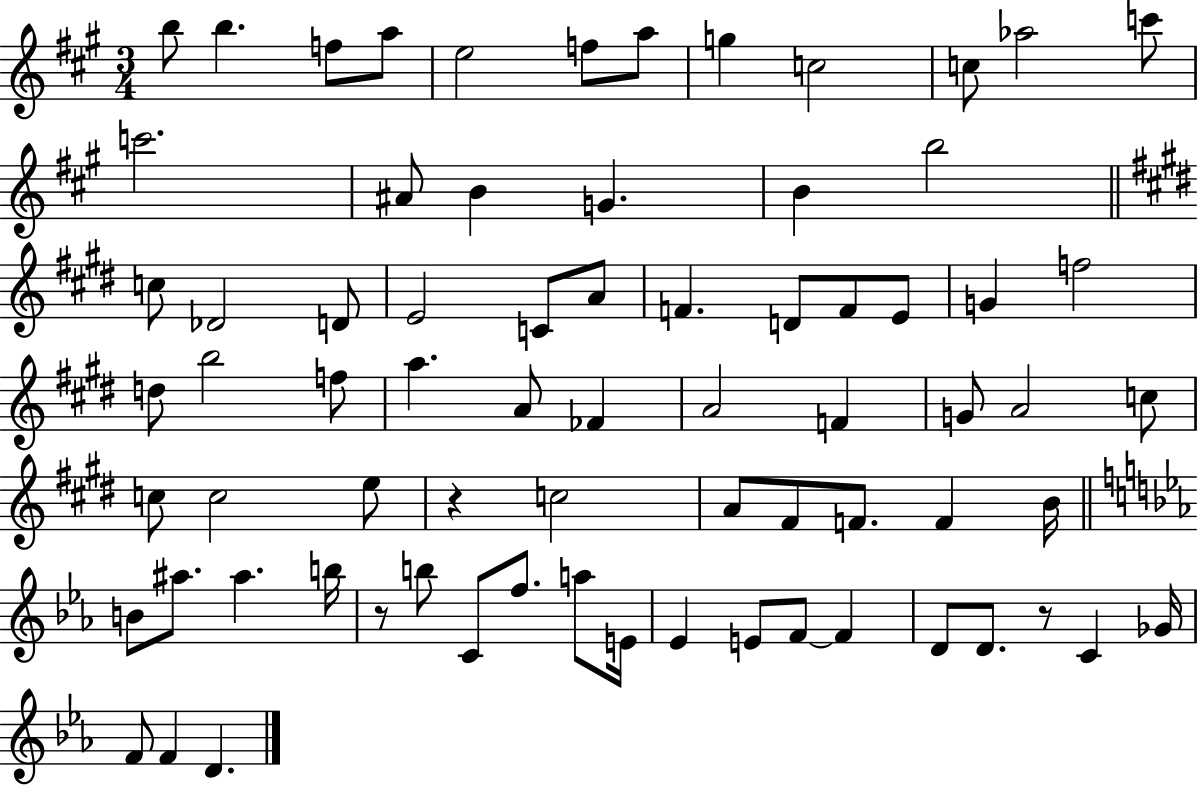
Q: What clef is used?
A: treble